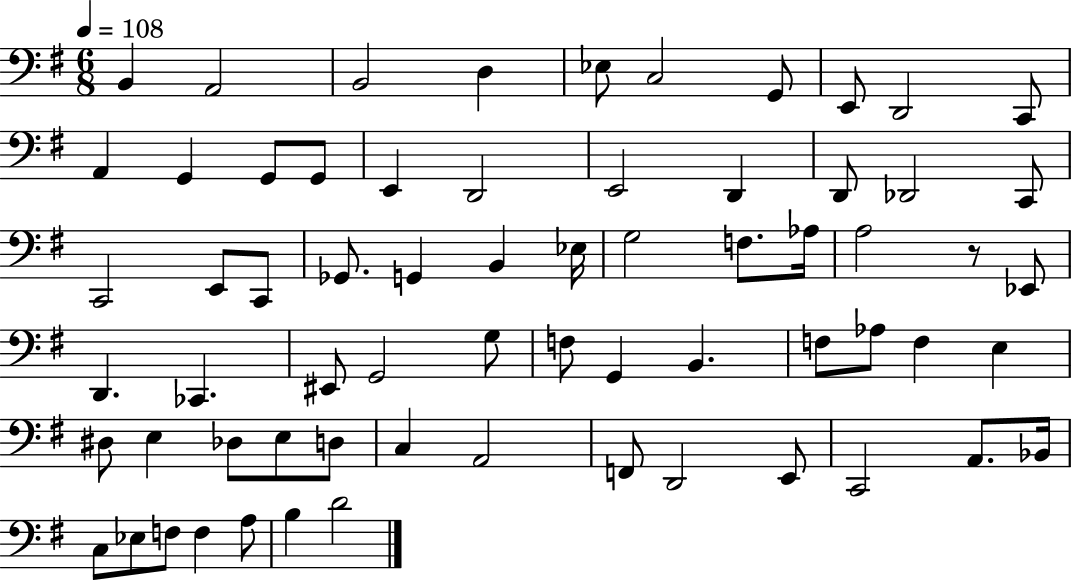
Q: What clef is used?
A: bass